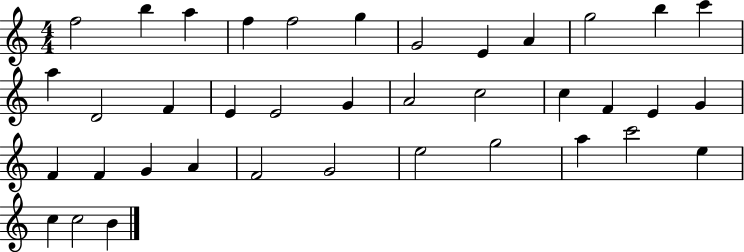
F5/h B5/q A5/q F5/q F5/h G5/q G4/h E4/q A4/q G5/h B5/q C6/q A5/q D4/h F4/q E4/q E4/h G4/q A4/h C5/h C5/q F4/q E4/q G4/q F4/q F4/q G4/q A4/q F4/h G4/h E5/h G5/h A5/q C6/h E5/q C5/q C5/h B4/q